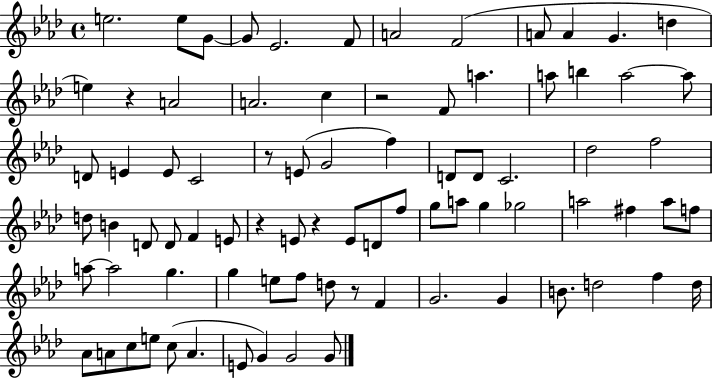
X:1
T:
M:C
L:1/8
K:Ab
=e6 =e G- | G E6 F | =A4 (F4 | =A =A2 G3 =d2 |
=e2) z2 =A4 | =A6 c2 | z4 F =a3 | =a =b2 =a4- =a |
=D =E2 =E C4 | z (=E G4 f2) | =D =D C6 | d4 f4 |
=d =B2 =D =D F2 =E | z2 =E z2 =E =D f | g =a g2 _g4 | =a4 ^f2 =a =f |
=a- =a4 g3 | g2 =e f =d z F2 | G6 G2 | =B3/2 =d4 f2 =d/2 |
A =A c =e (c =A3 | =E G2) G4 G |]